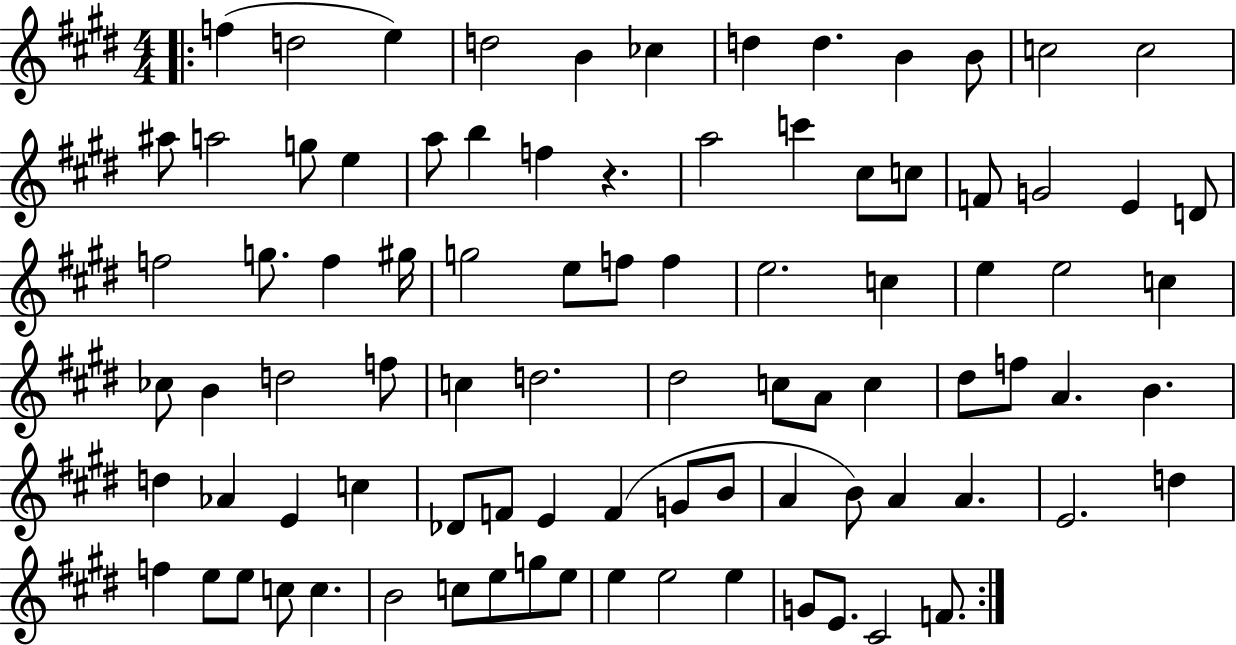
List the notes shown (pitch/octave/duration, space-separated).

F5/q D5/h E5/q D5/h B4/q Cb5/q D5/q D5/q. B4/q B4/e C5/h C5/h A#5/e A5/h G5/e E5/q A5/e B5/q F5/q R/q. A5/h C6/q C#5/e C5/e F4/e G4/h E4/q D4/e F5/h G5/e. F5/q G#5/s G5/h E5/e F5/e F5/q E5/h. C5/q E5/q E5/h C5/q Cb5/e B4/q D5/h F5/e C5/q D5/h. D#5/h C5/e A4/e C5/q D#5/e F5/e A4/q. B4/q. D5/q Ab4/q E4/q C5/q Db4/e F4/e E4/q F4/q G4/e B4/e A4/q B4/e A4/q A4/q. E4/h. D5/q F5/q E5/e E5/e C5/e C5/q. B4/h C5/e E5/e G5/e E5/e E5/q E5/h E5/q G4/e E4/e. C#4/h F4/e.